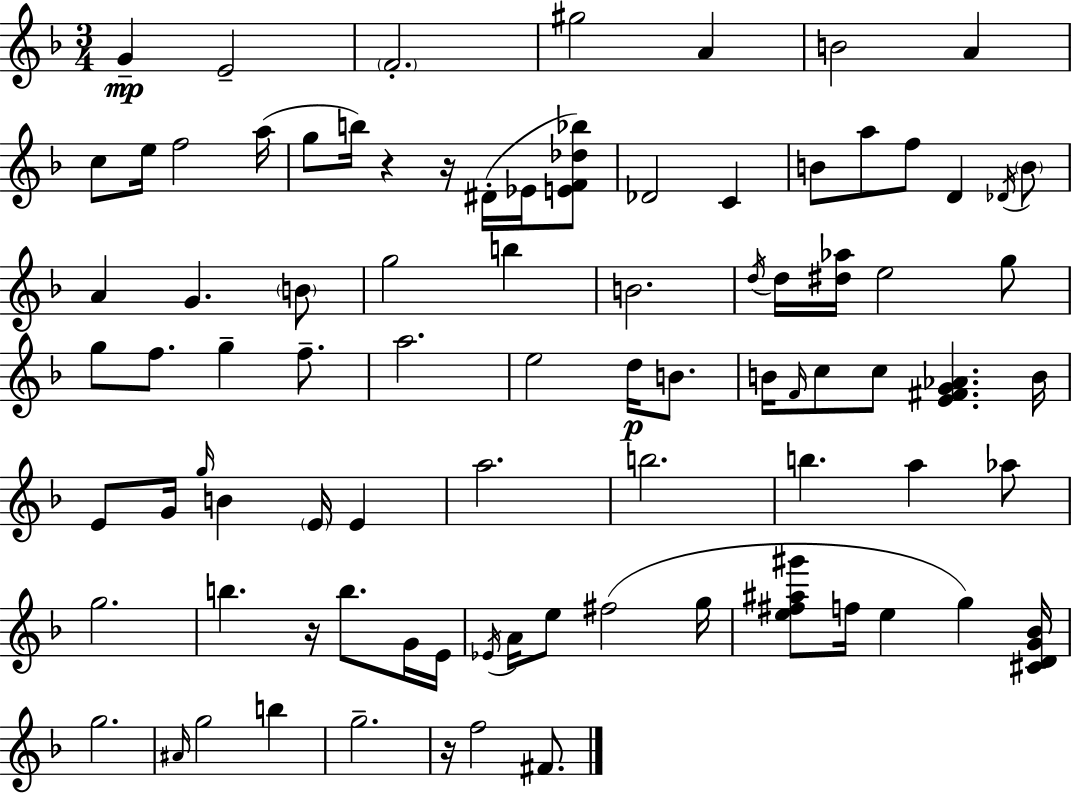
{
  \clef treble
  \numericTimeSignature
  \time 3/4
  \key d \minor
  g'4--\mp e'2-- | \parenthesize f'2.-. | gis''2 a'4 | b'2 a'4 | \break c''8 e''16 f''2 a''16( | g''8 b''16) r4 r16 dis'16-.( ees'16 <e' f' des'' bes''>8) | des'2 c'4 | b'8 a''8 f''8 d'4 \acciaccatura { des'16 } \parenthesize b'8 | \break a'4 g'4. \parenthesize b'8 | g''2 b''4 | b'2. | \acciaccatura { d''16 } d''16 <dis'' aes''>16 e''2 g''8 | \break g''8 f''8. g''4-- f''8.-- | a''2. | e''2 d''16\p b'8. | b'16 \grace { f'16 } c''8 c''8 <e' fis' g' aes'>4. b'16 | \break e'8 g'16 \grace { g''16 } b'4 \parenthesize e'16 e'4 | a''2. | b''2. | b''4. a''4 aes''8 | \break g''2. | b''4. r16 b''8. g'16 e'16 | \acciaccatura { ees'16 } a'16 e''8 fis''2( g''16 | <e'' fis'' ais'' gis'''>8 f''16 e''4 g''4) <cis' d' g' bes'>16 | \break g''2. | \grace { ais'16 } g''2 b''4 | g''2.-- | r16 f''2 fis'8. | \break \bar "|."
}